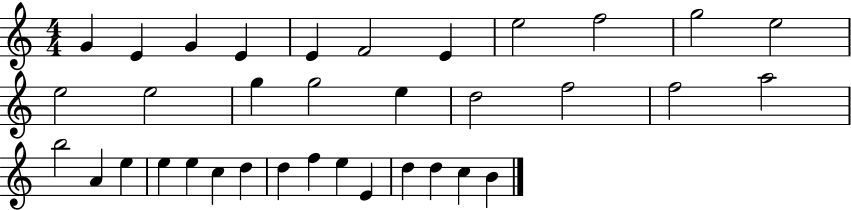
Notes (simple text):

G4/q E4/q G4/q E4/q E4/q F4/h E4/q E5/h F5/h G5/h E5/h E5/h E5/h G5/q G5/h E5/q D5/h F5/h F5/h A5/h B5/h A4/q E5/q E5/q E5/q C5/q D5/q D5/q F5/q E5/q E4/q D5/q D5/q C5/q B4/q